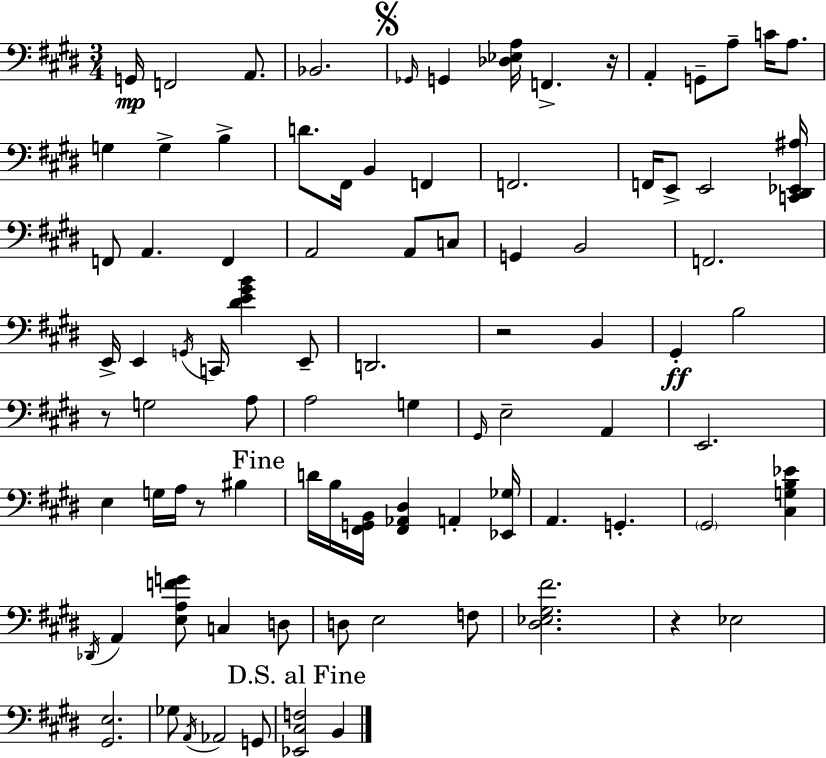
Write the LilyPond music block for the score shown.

{
  \clef bass
  \numericTimeSignature
  \time 3/4
  \key e \major
  g,16\mp f,2 a,8. | bes,2. | \mark \markup { \musicglyph "scripts.segno" } \grace { ges,16 } g,4 <des ees a>16 f,4.-> r16 | a,4-. g,8-- a8-- c'16 a8. | \break g4 g4-> b4-> | d'8. fis,16 b,4 f,4 | f,2. | f,16 e,8-> e,2 <c, dis, ees, ais>16 | \break f,8 a,4. f,4 | a,2 a,8 c8 | g,4 b,2 | f,2. | \break e,16-> e,4 \acciaccatura { g,16 } c,16 <dis' e' gis' b'>4 e,8-- | d,2. | r2 b,4 | gis,4-.\ff b2 | \break r8 g2 a8 | a2 g4 | \grace { gis,16 } e2-- a,4 | e,2. | \break e4 g16 a16 r8 bis4 | \once \override Score.RehearsalMark.break-visibility = #begin-of-line-invisible \once \override Score.RehearsalMark.self-alignment-X = #RIGHT \mark "Fine" d'16 b16 <fis, g, b,>16 <fis, aes, dis>4 a,4-. <ees, ges>16 | a,4. g,4.-. | \parenthesize gis,2 <cis g b ees'>4 | \break \acciaccatura { des,16 } a,4 <e a f' g'>8 c4 d8 | d8 e2 f8 | <dis ees gis fis'>2. | r4 ees2 | \break <gis, e>2. | ges8 \acciaccatura { a,16 } aes,2 g,8 | <ees, cis f>2 b,4 | \once \override Score.RehearsalMark.break-visibility = #begin-of-line-invisible \once \override Score.RehearsalMark.self-alignment-X = #RIGHT \mark "D.S. al Fine" \bar "|."
}